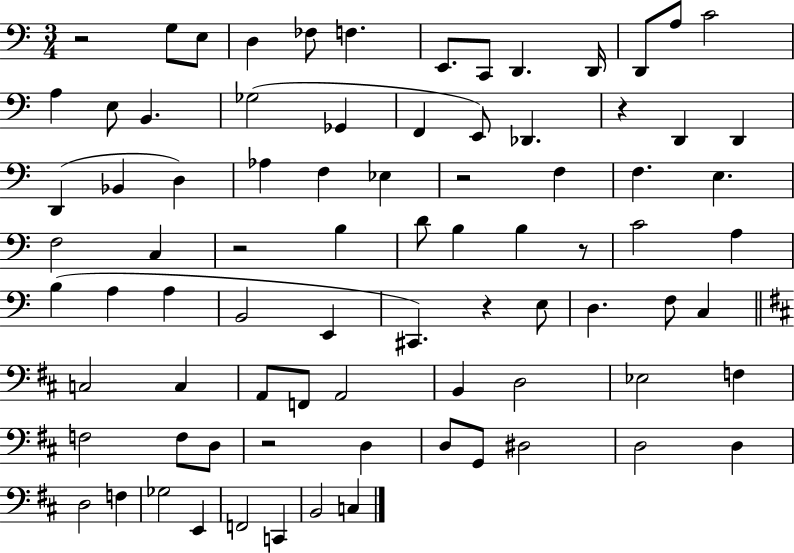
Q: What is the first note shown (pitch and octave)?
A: G3